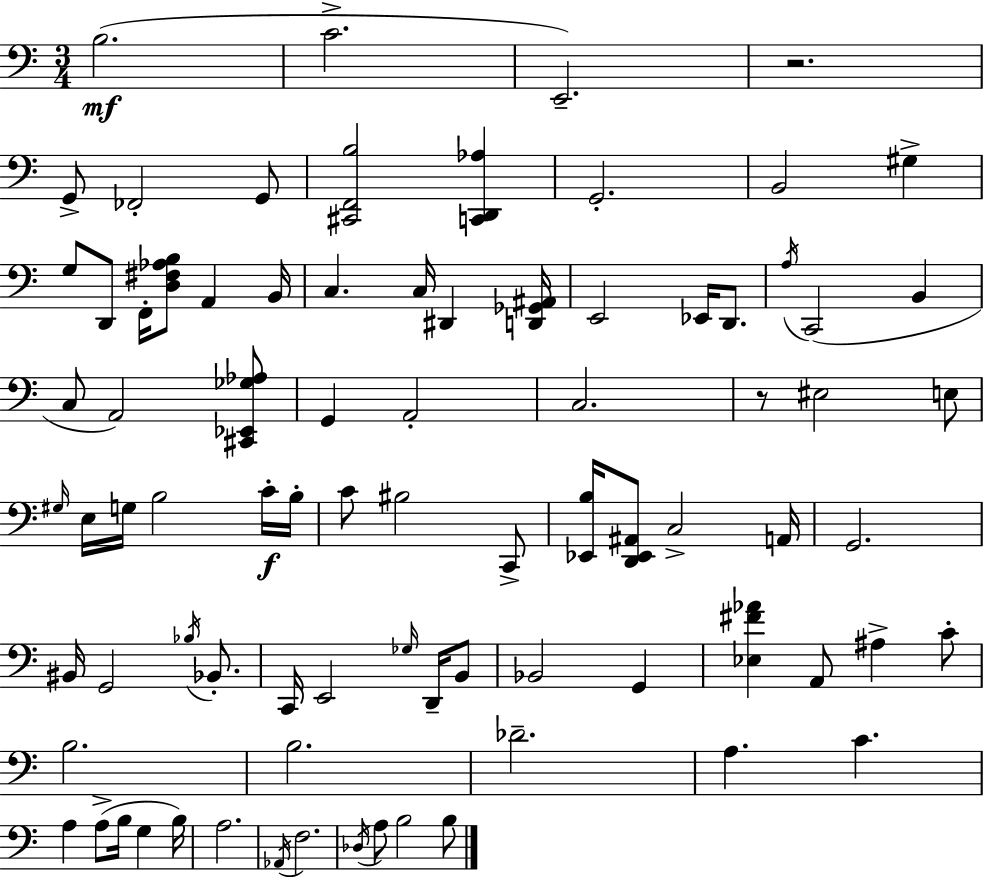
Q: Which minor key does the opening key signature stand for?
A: A minor